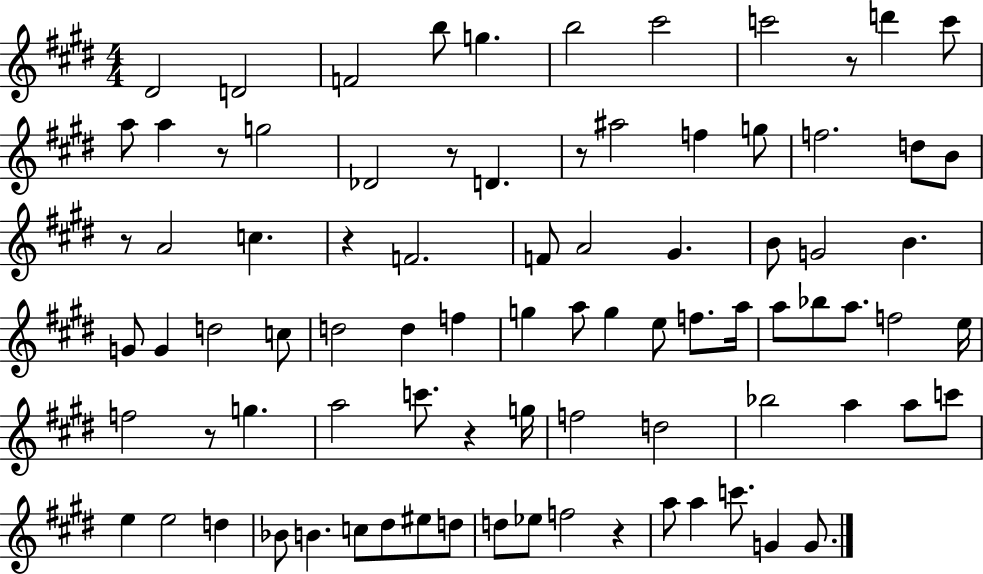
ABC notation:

X:1
T:
M:4/4
L:1/8
K:E
D4 =D4 | =F4 b =g3 | b4 c'4 | =c'4 z =d'2 =c' |
a a2 z =g4 | _D4 z =D3 | z ^a4 =f2 =g | =f6 =d B |
z A4 =c3 | z2 =F6 | =F A4 G3 | B =G4 B3 |
=G =G2 =d4 =c | =d4 =d2 =f2 | =g2 a =g2 e =f3/2 a/2 | a _b a3/2 =f4 e/2 |
=f4 z =g3 | a4 =c'3/2 z2 =g/2 | =f4 =d4 | _b4 a2 a =c' |
e2 e4 =d2 | _B =B3 =c d ^e =d | =d _e =f4 z2 | a a2 =c'3/2 =G2 =G3/2 |]